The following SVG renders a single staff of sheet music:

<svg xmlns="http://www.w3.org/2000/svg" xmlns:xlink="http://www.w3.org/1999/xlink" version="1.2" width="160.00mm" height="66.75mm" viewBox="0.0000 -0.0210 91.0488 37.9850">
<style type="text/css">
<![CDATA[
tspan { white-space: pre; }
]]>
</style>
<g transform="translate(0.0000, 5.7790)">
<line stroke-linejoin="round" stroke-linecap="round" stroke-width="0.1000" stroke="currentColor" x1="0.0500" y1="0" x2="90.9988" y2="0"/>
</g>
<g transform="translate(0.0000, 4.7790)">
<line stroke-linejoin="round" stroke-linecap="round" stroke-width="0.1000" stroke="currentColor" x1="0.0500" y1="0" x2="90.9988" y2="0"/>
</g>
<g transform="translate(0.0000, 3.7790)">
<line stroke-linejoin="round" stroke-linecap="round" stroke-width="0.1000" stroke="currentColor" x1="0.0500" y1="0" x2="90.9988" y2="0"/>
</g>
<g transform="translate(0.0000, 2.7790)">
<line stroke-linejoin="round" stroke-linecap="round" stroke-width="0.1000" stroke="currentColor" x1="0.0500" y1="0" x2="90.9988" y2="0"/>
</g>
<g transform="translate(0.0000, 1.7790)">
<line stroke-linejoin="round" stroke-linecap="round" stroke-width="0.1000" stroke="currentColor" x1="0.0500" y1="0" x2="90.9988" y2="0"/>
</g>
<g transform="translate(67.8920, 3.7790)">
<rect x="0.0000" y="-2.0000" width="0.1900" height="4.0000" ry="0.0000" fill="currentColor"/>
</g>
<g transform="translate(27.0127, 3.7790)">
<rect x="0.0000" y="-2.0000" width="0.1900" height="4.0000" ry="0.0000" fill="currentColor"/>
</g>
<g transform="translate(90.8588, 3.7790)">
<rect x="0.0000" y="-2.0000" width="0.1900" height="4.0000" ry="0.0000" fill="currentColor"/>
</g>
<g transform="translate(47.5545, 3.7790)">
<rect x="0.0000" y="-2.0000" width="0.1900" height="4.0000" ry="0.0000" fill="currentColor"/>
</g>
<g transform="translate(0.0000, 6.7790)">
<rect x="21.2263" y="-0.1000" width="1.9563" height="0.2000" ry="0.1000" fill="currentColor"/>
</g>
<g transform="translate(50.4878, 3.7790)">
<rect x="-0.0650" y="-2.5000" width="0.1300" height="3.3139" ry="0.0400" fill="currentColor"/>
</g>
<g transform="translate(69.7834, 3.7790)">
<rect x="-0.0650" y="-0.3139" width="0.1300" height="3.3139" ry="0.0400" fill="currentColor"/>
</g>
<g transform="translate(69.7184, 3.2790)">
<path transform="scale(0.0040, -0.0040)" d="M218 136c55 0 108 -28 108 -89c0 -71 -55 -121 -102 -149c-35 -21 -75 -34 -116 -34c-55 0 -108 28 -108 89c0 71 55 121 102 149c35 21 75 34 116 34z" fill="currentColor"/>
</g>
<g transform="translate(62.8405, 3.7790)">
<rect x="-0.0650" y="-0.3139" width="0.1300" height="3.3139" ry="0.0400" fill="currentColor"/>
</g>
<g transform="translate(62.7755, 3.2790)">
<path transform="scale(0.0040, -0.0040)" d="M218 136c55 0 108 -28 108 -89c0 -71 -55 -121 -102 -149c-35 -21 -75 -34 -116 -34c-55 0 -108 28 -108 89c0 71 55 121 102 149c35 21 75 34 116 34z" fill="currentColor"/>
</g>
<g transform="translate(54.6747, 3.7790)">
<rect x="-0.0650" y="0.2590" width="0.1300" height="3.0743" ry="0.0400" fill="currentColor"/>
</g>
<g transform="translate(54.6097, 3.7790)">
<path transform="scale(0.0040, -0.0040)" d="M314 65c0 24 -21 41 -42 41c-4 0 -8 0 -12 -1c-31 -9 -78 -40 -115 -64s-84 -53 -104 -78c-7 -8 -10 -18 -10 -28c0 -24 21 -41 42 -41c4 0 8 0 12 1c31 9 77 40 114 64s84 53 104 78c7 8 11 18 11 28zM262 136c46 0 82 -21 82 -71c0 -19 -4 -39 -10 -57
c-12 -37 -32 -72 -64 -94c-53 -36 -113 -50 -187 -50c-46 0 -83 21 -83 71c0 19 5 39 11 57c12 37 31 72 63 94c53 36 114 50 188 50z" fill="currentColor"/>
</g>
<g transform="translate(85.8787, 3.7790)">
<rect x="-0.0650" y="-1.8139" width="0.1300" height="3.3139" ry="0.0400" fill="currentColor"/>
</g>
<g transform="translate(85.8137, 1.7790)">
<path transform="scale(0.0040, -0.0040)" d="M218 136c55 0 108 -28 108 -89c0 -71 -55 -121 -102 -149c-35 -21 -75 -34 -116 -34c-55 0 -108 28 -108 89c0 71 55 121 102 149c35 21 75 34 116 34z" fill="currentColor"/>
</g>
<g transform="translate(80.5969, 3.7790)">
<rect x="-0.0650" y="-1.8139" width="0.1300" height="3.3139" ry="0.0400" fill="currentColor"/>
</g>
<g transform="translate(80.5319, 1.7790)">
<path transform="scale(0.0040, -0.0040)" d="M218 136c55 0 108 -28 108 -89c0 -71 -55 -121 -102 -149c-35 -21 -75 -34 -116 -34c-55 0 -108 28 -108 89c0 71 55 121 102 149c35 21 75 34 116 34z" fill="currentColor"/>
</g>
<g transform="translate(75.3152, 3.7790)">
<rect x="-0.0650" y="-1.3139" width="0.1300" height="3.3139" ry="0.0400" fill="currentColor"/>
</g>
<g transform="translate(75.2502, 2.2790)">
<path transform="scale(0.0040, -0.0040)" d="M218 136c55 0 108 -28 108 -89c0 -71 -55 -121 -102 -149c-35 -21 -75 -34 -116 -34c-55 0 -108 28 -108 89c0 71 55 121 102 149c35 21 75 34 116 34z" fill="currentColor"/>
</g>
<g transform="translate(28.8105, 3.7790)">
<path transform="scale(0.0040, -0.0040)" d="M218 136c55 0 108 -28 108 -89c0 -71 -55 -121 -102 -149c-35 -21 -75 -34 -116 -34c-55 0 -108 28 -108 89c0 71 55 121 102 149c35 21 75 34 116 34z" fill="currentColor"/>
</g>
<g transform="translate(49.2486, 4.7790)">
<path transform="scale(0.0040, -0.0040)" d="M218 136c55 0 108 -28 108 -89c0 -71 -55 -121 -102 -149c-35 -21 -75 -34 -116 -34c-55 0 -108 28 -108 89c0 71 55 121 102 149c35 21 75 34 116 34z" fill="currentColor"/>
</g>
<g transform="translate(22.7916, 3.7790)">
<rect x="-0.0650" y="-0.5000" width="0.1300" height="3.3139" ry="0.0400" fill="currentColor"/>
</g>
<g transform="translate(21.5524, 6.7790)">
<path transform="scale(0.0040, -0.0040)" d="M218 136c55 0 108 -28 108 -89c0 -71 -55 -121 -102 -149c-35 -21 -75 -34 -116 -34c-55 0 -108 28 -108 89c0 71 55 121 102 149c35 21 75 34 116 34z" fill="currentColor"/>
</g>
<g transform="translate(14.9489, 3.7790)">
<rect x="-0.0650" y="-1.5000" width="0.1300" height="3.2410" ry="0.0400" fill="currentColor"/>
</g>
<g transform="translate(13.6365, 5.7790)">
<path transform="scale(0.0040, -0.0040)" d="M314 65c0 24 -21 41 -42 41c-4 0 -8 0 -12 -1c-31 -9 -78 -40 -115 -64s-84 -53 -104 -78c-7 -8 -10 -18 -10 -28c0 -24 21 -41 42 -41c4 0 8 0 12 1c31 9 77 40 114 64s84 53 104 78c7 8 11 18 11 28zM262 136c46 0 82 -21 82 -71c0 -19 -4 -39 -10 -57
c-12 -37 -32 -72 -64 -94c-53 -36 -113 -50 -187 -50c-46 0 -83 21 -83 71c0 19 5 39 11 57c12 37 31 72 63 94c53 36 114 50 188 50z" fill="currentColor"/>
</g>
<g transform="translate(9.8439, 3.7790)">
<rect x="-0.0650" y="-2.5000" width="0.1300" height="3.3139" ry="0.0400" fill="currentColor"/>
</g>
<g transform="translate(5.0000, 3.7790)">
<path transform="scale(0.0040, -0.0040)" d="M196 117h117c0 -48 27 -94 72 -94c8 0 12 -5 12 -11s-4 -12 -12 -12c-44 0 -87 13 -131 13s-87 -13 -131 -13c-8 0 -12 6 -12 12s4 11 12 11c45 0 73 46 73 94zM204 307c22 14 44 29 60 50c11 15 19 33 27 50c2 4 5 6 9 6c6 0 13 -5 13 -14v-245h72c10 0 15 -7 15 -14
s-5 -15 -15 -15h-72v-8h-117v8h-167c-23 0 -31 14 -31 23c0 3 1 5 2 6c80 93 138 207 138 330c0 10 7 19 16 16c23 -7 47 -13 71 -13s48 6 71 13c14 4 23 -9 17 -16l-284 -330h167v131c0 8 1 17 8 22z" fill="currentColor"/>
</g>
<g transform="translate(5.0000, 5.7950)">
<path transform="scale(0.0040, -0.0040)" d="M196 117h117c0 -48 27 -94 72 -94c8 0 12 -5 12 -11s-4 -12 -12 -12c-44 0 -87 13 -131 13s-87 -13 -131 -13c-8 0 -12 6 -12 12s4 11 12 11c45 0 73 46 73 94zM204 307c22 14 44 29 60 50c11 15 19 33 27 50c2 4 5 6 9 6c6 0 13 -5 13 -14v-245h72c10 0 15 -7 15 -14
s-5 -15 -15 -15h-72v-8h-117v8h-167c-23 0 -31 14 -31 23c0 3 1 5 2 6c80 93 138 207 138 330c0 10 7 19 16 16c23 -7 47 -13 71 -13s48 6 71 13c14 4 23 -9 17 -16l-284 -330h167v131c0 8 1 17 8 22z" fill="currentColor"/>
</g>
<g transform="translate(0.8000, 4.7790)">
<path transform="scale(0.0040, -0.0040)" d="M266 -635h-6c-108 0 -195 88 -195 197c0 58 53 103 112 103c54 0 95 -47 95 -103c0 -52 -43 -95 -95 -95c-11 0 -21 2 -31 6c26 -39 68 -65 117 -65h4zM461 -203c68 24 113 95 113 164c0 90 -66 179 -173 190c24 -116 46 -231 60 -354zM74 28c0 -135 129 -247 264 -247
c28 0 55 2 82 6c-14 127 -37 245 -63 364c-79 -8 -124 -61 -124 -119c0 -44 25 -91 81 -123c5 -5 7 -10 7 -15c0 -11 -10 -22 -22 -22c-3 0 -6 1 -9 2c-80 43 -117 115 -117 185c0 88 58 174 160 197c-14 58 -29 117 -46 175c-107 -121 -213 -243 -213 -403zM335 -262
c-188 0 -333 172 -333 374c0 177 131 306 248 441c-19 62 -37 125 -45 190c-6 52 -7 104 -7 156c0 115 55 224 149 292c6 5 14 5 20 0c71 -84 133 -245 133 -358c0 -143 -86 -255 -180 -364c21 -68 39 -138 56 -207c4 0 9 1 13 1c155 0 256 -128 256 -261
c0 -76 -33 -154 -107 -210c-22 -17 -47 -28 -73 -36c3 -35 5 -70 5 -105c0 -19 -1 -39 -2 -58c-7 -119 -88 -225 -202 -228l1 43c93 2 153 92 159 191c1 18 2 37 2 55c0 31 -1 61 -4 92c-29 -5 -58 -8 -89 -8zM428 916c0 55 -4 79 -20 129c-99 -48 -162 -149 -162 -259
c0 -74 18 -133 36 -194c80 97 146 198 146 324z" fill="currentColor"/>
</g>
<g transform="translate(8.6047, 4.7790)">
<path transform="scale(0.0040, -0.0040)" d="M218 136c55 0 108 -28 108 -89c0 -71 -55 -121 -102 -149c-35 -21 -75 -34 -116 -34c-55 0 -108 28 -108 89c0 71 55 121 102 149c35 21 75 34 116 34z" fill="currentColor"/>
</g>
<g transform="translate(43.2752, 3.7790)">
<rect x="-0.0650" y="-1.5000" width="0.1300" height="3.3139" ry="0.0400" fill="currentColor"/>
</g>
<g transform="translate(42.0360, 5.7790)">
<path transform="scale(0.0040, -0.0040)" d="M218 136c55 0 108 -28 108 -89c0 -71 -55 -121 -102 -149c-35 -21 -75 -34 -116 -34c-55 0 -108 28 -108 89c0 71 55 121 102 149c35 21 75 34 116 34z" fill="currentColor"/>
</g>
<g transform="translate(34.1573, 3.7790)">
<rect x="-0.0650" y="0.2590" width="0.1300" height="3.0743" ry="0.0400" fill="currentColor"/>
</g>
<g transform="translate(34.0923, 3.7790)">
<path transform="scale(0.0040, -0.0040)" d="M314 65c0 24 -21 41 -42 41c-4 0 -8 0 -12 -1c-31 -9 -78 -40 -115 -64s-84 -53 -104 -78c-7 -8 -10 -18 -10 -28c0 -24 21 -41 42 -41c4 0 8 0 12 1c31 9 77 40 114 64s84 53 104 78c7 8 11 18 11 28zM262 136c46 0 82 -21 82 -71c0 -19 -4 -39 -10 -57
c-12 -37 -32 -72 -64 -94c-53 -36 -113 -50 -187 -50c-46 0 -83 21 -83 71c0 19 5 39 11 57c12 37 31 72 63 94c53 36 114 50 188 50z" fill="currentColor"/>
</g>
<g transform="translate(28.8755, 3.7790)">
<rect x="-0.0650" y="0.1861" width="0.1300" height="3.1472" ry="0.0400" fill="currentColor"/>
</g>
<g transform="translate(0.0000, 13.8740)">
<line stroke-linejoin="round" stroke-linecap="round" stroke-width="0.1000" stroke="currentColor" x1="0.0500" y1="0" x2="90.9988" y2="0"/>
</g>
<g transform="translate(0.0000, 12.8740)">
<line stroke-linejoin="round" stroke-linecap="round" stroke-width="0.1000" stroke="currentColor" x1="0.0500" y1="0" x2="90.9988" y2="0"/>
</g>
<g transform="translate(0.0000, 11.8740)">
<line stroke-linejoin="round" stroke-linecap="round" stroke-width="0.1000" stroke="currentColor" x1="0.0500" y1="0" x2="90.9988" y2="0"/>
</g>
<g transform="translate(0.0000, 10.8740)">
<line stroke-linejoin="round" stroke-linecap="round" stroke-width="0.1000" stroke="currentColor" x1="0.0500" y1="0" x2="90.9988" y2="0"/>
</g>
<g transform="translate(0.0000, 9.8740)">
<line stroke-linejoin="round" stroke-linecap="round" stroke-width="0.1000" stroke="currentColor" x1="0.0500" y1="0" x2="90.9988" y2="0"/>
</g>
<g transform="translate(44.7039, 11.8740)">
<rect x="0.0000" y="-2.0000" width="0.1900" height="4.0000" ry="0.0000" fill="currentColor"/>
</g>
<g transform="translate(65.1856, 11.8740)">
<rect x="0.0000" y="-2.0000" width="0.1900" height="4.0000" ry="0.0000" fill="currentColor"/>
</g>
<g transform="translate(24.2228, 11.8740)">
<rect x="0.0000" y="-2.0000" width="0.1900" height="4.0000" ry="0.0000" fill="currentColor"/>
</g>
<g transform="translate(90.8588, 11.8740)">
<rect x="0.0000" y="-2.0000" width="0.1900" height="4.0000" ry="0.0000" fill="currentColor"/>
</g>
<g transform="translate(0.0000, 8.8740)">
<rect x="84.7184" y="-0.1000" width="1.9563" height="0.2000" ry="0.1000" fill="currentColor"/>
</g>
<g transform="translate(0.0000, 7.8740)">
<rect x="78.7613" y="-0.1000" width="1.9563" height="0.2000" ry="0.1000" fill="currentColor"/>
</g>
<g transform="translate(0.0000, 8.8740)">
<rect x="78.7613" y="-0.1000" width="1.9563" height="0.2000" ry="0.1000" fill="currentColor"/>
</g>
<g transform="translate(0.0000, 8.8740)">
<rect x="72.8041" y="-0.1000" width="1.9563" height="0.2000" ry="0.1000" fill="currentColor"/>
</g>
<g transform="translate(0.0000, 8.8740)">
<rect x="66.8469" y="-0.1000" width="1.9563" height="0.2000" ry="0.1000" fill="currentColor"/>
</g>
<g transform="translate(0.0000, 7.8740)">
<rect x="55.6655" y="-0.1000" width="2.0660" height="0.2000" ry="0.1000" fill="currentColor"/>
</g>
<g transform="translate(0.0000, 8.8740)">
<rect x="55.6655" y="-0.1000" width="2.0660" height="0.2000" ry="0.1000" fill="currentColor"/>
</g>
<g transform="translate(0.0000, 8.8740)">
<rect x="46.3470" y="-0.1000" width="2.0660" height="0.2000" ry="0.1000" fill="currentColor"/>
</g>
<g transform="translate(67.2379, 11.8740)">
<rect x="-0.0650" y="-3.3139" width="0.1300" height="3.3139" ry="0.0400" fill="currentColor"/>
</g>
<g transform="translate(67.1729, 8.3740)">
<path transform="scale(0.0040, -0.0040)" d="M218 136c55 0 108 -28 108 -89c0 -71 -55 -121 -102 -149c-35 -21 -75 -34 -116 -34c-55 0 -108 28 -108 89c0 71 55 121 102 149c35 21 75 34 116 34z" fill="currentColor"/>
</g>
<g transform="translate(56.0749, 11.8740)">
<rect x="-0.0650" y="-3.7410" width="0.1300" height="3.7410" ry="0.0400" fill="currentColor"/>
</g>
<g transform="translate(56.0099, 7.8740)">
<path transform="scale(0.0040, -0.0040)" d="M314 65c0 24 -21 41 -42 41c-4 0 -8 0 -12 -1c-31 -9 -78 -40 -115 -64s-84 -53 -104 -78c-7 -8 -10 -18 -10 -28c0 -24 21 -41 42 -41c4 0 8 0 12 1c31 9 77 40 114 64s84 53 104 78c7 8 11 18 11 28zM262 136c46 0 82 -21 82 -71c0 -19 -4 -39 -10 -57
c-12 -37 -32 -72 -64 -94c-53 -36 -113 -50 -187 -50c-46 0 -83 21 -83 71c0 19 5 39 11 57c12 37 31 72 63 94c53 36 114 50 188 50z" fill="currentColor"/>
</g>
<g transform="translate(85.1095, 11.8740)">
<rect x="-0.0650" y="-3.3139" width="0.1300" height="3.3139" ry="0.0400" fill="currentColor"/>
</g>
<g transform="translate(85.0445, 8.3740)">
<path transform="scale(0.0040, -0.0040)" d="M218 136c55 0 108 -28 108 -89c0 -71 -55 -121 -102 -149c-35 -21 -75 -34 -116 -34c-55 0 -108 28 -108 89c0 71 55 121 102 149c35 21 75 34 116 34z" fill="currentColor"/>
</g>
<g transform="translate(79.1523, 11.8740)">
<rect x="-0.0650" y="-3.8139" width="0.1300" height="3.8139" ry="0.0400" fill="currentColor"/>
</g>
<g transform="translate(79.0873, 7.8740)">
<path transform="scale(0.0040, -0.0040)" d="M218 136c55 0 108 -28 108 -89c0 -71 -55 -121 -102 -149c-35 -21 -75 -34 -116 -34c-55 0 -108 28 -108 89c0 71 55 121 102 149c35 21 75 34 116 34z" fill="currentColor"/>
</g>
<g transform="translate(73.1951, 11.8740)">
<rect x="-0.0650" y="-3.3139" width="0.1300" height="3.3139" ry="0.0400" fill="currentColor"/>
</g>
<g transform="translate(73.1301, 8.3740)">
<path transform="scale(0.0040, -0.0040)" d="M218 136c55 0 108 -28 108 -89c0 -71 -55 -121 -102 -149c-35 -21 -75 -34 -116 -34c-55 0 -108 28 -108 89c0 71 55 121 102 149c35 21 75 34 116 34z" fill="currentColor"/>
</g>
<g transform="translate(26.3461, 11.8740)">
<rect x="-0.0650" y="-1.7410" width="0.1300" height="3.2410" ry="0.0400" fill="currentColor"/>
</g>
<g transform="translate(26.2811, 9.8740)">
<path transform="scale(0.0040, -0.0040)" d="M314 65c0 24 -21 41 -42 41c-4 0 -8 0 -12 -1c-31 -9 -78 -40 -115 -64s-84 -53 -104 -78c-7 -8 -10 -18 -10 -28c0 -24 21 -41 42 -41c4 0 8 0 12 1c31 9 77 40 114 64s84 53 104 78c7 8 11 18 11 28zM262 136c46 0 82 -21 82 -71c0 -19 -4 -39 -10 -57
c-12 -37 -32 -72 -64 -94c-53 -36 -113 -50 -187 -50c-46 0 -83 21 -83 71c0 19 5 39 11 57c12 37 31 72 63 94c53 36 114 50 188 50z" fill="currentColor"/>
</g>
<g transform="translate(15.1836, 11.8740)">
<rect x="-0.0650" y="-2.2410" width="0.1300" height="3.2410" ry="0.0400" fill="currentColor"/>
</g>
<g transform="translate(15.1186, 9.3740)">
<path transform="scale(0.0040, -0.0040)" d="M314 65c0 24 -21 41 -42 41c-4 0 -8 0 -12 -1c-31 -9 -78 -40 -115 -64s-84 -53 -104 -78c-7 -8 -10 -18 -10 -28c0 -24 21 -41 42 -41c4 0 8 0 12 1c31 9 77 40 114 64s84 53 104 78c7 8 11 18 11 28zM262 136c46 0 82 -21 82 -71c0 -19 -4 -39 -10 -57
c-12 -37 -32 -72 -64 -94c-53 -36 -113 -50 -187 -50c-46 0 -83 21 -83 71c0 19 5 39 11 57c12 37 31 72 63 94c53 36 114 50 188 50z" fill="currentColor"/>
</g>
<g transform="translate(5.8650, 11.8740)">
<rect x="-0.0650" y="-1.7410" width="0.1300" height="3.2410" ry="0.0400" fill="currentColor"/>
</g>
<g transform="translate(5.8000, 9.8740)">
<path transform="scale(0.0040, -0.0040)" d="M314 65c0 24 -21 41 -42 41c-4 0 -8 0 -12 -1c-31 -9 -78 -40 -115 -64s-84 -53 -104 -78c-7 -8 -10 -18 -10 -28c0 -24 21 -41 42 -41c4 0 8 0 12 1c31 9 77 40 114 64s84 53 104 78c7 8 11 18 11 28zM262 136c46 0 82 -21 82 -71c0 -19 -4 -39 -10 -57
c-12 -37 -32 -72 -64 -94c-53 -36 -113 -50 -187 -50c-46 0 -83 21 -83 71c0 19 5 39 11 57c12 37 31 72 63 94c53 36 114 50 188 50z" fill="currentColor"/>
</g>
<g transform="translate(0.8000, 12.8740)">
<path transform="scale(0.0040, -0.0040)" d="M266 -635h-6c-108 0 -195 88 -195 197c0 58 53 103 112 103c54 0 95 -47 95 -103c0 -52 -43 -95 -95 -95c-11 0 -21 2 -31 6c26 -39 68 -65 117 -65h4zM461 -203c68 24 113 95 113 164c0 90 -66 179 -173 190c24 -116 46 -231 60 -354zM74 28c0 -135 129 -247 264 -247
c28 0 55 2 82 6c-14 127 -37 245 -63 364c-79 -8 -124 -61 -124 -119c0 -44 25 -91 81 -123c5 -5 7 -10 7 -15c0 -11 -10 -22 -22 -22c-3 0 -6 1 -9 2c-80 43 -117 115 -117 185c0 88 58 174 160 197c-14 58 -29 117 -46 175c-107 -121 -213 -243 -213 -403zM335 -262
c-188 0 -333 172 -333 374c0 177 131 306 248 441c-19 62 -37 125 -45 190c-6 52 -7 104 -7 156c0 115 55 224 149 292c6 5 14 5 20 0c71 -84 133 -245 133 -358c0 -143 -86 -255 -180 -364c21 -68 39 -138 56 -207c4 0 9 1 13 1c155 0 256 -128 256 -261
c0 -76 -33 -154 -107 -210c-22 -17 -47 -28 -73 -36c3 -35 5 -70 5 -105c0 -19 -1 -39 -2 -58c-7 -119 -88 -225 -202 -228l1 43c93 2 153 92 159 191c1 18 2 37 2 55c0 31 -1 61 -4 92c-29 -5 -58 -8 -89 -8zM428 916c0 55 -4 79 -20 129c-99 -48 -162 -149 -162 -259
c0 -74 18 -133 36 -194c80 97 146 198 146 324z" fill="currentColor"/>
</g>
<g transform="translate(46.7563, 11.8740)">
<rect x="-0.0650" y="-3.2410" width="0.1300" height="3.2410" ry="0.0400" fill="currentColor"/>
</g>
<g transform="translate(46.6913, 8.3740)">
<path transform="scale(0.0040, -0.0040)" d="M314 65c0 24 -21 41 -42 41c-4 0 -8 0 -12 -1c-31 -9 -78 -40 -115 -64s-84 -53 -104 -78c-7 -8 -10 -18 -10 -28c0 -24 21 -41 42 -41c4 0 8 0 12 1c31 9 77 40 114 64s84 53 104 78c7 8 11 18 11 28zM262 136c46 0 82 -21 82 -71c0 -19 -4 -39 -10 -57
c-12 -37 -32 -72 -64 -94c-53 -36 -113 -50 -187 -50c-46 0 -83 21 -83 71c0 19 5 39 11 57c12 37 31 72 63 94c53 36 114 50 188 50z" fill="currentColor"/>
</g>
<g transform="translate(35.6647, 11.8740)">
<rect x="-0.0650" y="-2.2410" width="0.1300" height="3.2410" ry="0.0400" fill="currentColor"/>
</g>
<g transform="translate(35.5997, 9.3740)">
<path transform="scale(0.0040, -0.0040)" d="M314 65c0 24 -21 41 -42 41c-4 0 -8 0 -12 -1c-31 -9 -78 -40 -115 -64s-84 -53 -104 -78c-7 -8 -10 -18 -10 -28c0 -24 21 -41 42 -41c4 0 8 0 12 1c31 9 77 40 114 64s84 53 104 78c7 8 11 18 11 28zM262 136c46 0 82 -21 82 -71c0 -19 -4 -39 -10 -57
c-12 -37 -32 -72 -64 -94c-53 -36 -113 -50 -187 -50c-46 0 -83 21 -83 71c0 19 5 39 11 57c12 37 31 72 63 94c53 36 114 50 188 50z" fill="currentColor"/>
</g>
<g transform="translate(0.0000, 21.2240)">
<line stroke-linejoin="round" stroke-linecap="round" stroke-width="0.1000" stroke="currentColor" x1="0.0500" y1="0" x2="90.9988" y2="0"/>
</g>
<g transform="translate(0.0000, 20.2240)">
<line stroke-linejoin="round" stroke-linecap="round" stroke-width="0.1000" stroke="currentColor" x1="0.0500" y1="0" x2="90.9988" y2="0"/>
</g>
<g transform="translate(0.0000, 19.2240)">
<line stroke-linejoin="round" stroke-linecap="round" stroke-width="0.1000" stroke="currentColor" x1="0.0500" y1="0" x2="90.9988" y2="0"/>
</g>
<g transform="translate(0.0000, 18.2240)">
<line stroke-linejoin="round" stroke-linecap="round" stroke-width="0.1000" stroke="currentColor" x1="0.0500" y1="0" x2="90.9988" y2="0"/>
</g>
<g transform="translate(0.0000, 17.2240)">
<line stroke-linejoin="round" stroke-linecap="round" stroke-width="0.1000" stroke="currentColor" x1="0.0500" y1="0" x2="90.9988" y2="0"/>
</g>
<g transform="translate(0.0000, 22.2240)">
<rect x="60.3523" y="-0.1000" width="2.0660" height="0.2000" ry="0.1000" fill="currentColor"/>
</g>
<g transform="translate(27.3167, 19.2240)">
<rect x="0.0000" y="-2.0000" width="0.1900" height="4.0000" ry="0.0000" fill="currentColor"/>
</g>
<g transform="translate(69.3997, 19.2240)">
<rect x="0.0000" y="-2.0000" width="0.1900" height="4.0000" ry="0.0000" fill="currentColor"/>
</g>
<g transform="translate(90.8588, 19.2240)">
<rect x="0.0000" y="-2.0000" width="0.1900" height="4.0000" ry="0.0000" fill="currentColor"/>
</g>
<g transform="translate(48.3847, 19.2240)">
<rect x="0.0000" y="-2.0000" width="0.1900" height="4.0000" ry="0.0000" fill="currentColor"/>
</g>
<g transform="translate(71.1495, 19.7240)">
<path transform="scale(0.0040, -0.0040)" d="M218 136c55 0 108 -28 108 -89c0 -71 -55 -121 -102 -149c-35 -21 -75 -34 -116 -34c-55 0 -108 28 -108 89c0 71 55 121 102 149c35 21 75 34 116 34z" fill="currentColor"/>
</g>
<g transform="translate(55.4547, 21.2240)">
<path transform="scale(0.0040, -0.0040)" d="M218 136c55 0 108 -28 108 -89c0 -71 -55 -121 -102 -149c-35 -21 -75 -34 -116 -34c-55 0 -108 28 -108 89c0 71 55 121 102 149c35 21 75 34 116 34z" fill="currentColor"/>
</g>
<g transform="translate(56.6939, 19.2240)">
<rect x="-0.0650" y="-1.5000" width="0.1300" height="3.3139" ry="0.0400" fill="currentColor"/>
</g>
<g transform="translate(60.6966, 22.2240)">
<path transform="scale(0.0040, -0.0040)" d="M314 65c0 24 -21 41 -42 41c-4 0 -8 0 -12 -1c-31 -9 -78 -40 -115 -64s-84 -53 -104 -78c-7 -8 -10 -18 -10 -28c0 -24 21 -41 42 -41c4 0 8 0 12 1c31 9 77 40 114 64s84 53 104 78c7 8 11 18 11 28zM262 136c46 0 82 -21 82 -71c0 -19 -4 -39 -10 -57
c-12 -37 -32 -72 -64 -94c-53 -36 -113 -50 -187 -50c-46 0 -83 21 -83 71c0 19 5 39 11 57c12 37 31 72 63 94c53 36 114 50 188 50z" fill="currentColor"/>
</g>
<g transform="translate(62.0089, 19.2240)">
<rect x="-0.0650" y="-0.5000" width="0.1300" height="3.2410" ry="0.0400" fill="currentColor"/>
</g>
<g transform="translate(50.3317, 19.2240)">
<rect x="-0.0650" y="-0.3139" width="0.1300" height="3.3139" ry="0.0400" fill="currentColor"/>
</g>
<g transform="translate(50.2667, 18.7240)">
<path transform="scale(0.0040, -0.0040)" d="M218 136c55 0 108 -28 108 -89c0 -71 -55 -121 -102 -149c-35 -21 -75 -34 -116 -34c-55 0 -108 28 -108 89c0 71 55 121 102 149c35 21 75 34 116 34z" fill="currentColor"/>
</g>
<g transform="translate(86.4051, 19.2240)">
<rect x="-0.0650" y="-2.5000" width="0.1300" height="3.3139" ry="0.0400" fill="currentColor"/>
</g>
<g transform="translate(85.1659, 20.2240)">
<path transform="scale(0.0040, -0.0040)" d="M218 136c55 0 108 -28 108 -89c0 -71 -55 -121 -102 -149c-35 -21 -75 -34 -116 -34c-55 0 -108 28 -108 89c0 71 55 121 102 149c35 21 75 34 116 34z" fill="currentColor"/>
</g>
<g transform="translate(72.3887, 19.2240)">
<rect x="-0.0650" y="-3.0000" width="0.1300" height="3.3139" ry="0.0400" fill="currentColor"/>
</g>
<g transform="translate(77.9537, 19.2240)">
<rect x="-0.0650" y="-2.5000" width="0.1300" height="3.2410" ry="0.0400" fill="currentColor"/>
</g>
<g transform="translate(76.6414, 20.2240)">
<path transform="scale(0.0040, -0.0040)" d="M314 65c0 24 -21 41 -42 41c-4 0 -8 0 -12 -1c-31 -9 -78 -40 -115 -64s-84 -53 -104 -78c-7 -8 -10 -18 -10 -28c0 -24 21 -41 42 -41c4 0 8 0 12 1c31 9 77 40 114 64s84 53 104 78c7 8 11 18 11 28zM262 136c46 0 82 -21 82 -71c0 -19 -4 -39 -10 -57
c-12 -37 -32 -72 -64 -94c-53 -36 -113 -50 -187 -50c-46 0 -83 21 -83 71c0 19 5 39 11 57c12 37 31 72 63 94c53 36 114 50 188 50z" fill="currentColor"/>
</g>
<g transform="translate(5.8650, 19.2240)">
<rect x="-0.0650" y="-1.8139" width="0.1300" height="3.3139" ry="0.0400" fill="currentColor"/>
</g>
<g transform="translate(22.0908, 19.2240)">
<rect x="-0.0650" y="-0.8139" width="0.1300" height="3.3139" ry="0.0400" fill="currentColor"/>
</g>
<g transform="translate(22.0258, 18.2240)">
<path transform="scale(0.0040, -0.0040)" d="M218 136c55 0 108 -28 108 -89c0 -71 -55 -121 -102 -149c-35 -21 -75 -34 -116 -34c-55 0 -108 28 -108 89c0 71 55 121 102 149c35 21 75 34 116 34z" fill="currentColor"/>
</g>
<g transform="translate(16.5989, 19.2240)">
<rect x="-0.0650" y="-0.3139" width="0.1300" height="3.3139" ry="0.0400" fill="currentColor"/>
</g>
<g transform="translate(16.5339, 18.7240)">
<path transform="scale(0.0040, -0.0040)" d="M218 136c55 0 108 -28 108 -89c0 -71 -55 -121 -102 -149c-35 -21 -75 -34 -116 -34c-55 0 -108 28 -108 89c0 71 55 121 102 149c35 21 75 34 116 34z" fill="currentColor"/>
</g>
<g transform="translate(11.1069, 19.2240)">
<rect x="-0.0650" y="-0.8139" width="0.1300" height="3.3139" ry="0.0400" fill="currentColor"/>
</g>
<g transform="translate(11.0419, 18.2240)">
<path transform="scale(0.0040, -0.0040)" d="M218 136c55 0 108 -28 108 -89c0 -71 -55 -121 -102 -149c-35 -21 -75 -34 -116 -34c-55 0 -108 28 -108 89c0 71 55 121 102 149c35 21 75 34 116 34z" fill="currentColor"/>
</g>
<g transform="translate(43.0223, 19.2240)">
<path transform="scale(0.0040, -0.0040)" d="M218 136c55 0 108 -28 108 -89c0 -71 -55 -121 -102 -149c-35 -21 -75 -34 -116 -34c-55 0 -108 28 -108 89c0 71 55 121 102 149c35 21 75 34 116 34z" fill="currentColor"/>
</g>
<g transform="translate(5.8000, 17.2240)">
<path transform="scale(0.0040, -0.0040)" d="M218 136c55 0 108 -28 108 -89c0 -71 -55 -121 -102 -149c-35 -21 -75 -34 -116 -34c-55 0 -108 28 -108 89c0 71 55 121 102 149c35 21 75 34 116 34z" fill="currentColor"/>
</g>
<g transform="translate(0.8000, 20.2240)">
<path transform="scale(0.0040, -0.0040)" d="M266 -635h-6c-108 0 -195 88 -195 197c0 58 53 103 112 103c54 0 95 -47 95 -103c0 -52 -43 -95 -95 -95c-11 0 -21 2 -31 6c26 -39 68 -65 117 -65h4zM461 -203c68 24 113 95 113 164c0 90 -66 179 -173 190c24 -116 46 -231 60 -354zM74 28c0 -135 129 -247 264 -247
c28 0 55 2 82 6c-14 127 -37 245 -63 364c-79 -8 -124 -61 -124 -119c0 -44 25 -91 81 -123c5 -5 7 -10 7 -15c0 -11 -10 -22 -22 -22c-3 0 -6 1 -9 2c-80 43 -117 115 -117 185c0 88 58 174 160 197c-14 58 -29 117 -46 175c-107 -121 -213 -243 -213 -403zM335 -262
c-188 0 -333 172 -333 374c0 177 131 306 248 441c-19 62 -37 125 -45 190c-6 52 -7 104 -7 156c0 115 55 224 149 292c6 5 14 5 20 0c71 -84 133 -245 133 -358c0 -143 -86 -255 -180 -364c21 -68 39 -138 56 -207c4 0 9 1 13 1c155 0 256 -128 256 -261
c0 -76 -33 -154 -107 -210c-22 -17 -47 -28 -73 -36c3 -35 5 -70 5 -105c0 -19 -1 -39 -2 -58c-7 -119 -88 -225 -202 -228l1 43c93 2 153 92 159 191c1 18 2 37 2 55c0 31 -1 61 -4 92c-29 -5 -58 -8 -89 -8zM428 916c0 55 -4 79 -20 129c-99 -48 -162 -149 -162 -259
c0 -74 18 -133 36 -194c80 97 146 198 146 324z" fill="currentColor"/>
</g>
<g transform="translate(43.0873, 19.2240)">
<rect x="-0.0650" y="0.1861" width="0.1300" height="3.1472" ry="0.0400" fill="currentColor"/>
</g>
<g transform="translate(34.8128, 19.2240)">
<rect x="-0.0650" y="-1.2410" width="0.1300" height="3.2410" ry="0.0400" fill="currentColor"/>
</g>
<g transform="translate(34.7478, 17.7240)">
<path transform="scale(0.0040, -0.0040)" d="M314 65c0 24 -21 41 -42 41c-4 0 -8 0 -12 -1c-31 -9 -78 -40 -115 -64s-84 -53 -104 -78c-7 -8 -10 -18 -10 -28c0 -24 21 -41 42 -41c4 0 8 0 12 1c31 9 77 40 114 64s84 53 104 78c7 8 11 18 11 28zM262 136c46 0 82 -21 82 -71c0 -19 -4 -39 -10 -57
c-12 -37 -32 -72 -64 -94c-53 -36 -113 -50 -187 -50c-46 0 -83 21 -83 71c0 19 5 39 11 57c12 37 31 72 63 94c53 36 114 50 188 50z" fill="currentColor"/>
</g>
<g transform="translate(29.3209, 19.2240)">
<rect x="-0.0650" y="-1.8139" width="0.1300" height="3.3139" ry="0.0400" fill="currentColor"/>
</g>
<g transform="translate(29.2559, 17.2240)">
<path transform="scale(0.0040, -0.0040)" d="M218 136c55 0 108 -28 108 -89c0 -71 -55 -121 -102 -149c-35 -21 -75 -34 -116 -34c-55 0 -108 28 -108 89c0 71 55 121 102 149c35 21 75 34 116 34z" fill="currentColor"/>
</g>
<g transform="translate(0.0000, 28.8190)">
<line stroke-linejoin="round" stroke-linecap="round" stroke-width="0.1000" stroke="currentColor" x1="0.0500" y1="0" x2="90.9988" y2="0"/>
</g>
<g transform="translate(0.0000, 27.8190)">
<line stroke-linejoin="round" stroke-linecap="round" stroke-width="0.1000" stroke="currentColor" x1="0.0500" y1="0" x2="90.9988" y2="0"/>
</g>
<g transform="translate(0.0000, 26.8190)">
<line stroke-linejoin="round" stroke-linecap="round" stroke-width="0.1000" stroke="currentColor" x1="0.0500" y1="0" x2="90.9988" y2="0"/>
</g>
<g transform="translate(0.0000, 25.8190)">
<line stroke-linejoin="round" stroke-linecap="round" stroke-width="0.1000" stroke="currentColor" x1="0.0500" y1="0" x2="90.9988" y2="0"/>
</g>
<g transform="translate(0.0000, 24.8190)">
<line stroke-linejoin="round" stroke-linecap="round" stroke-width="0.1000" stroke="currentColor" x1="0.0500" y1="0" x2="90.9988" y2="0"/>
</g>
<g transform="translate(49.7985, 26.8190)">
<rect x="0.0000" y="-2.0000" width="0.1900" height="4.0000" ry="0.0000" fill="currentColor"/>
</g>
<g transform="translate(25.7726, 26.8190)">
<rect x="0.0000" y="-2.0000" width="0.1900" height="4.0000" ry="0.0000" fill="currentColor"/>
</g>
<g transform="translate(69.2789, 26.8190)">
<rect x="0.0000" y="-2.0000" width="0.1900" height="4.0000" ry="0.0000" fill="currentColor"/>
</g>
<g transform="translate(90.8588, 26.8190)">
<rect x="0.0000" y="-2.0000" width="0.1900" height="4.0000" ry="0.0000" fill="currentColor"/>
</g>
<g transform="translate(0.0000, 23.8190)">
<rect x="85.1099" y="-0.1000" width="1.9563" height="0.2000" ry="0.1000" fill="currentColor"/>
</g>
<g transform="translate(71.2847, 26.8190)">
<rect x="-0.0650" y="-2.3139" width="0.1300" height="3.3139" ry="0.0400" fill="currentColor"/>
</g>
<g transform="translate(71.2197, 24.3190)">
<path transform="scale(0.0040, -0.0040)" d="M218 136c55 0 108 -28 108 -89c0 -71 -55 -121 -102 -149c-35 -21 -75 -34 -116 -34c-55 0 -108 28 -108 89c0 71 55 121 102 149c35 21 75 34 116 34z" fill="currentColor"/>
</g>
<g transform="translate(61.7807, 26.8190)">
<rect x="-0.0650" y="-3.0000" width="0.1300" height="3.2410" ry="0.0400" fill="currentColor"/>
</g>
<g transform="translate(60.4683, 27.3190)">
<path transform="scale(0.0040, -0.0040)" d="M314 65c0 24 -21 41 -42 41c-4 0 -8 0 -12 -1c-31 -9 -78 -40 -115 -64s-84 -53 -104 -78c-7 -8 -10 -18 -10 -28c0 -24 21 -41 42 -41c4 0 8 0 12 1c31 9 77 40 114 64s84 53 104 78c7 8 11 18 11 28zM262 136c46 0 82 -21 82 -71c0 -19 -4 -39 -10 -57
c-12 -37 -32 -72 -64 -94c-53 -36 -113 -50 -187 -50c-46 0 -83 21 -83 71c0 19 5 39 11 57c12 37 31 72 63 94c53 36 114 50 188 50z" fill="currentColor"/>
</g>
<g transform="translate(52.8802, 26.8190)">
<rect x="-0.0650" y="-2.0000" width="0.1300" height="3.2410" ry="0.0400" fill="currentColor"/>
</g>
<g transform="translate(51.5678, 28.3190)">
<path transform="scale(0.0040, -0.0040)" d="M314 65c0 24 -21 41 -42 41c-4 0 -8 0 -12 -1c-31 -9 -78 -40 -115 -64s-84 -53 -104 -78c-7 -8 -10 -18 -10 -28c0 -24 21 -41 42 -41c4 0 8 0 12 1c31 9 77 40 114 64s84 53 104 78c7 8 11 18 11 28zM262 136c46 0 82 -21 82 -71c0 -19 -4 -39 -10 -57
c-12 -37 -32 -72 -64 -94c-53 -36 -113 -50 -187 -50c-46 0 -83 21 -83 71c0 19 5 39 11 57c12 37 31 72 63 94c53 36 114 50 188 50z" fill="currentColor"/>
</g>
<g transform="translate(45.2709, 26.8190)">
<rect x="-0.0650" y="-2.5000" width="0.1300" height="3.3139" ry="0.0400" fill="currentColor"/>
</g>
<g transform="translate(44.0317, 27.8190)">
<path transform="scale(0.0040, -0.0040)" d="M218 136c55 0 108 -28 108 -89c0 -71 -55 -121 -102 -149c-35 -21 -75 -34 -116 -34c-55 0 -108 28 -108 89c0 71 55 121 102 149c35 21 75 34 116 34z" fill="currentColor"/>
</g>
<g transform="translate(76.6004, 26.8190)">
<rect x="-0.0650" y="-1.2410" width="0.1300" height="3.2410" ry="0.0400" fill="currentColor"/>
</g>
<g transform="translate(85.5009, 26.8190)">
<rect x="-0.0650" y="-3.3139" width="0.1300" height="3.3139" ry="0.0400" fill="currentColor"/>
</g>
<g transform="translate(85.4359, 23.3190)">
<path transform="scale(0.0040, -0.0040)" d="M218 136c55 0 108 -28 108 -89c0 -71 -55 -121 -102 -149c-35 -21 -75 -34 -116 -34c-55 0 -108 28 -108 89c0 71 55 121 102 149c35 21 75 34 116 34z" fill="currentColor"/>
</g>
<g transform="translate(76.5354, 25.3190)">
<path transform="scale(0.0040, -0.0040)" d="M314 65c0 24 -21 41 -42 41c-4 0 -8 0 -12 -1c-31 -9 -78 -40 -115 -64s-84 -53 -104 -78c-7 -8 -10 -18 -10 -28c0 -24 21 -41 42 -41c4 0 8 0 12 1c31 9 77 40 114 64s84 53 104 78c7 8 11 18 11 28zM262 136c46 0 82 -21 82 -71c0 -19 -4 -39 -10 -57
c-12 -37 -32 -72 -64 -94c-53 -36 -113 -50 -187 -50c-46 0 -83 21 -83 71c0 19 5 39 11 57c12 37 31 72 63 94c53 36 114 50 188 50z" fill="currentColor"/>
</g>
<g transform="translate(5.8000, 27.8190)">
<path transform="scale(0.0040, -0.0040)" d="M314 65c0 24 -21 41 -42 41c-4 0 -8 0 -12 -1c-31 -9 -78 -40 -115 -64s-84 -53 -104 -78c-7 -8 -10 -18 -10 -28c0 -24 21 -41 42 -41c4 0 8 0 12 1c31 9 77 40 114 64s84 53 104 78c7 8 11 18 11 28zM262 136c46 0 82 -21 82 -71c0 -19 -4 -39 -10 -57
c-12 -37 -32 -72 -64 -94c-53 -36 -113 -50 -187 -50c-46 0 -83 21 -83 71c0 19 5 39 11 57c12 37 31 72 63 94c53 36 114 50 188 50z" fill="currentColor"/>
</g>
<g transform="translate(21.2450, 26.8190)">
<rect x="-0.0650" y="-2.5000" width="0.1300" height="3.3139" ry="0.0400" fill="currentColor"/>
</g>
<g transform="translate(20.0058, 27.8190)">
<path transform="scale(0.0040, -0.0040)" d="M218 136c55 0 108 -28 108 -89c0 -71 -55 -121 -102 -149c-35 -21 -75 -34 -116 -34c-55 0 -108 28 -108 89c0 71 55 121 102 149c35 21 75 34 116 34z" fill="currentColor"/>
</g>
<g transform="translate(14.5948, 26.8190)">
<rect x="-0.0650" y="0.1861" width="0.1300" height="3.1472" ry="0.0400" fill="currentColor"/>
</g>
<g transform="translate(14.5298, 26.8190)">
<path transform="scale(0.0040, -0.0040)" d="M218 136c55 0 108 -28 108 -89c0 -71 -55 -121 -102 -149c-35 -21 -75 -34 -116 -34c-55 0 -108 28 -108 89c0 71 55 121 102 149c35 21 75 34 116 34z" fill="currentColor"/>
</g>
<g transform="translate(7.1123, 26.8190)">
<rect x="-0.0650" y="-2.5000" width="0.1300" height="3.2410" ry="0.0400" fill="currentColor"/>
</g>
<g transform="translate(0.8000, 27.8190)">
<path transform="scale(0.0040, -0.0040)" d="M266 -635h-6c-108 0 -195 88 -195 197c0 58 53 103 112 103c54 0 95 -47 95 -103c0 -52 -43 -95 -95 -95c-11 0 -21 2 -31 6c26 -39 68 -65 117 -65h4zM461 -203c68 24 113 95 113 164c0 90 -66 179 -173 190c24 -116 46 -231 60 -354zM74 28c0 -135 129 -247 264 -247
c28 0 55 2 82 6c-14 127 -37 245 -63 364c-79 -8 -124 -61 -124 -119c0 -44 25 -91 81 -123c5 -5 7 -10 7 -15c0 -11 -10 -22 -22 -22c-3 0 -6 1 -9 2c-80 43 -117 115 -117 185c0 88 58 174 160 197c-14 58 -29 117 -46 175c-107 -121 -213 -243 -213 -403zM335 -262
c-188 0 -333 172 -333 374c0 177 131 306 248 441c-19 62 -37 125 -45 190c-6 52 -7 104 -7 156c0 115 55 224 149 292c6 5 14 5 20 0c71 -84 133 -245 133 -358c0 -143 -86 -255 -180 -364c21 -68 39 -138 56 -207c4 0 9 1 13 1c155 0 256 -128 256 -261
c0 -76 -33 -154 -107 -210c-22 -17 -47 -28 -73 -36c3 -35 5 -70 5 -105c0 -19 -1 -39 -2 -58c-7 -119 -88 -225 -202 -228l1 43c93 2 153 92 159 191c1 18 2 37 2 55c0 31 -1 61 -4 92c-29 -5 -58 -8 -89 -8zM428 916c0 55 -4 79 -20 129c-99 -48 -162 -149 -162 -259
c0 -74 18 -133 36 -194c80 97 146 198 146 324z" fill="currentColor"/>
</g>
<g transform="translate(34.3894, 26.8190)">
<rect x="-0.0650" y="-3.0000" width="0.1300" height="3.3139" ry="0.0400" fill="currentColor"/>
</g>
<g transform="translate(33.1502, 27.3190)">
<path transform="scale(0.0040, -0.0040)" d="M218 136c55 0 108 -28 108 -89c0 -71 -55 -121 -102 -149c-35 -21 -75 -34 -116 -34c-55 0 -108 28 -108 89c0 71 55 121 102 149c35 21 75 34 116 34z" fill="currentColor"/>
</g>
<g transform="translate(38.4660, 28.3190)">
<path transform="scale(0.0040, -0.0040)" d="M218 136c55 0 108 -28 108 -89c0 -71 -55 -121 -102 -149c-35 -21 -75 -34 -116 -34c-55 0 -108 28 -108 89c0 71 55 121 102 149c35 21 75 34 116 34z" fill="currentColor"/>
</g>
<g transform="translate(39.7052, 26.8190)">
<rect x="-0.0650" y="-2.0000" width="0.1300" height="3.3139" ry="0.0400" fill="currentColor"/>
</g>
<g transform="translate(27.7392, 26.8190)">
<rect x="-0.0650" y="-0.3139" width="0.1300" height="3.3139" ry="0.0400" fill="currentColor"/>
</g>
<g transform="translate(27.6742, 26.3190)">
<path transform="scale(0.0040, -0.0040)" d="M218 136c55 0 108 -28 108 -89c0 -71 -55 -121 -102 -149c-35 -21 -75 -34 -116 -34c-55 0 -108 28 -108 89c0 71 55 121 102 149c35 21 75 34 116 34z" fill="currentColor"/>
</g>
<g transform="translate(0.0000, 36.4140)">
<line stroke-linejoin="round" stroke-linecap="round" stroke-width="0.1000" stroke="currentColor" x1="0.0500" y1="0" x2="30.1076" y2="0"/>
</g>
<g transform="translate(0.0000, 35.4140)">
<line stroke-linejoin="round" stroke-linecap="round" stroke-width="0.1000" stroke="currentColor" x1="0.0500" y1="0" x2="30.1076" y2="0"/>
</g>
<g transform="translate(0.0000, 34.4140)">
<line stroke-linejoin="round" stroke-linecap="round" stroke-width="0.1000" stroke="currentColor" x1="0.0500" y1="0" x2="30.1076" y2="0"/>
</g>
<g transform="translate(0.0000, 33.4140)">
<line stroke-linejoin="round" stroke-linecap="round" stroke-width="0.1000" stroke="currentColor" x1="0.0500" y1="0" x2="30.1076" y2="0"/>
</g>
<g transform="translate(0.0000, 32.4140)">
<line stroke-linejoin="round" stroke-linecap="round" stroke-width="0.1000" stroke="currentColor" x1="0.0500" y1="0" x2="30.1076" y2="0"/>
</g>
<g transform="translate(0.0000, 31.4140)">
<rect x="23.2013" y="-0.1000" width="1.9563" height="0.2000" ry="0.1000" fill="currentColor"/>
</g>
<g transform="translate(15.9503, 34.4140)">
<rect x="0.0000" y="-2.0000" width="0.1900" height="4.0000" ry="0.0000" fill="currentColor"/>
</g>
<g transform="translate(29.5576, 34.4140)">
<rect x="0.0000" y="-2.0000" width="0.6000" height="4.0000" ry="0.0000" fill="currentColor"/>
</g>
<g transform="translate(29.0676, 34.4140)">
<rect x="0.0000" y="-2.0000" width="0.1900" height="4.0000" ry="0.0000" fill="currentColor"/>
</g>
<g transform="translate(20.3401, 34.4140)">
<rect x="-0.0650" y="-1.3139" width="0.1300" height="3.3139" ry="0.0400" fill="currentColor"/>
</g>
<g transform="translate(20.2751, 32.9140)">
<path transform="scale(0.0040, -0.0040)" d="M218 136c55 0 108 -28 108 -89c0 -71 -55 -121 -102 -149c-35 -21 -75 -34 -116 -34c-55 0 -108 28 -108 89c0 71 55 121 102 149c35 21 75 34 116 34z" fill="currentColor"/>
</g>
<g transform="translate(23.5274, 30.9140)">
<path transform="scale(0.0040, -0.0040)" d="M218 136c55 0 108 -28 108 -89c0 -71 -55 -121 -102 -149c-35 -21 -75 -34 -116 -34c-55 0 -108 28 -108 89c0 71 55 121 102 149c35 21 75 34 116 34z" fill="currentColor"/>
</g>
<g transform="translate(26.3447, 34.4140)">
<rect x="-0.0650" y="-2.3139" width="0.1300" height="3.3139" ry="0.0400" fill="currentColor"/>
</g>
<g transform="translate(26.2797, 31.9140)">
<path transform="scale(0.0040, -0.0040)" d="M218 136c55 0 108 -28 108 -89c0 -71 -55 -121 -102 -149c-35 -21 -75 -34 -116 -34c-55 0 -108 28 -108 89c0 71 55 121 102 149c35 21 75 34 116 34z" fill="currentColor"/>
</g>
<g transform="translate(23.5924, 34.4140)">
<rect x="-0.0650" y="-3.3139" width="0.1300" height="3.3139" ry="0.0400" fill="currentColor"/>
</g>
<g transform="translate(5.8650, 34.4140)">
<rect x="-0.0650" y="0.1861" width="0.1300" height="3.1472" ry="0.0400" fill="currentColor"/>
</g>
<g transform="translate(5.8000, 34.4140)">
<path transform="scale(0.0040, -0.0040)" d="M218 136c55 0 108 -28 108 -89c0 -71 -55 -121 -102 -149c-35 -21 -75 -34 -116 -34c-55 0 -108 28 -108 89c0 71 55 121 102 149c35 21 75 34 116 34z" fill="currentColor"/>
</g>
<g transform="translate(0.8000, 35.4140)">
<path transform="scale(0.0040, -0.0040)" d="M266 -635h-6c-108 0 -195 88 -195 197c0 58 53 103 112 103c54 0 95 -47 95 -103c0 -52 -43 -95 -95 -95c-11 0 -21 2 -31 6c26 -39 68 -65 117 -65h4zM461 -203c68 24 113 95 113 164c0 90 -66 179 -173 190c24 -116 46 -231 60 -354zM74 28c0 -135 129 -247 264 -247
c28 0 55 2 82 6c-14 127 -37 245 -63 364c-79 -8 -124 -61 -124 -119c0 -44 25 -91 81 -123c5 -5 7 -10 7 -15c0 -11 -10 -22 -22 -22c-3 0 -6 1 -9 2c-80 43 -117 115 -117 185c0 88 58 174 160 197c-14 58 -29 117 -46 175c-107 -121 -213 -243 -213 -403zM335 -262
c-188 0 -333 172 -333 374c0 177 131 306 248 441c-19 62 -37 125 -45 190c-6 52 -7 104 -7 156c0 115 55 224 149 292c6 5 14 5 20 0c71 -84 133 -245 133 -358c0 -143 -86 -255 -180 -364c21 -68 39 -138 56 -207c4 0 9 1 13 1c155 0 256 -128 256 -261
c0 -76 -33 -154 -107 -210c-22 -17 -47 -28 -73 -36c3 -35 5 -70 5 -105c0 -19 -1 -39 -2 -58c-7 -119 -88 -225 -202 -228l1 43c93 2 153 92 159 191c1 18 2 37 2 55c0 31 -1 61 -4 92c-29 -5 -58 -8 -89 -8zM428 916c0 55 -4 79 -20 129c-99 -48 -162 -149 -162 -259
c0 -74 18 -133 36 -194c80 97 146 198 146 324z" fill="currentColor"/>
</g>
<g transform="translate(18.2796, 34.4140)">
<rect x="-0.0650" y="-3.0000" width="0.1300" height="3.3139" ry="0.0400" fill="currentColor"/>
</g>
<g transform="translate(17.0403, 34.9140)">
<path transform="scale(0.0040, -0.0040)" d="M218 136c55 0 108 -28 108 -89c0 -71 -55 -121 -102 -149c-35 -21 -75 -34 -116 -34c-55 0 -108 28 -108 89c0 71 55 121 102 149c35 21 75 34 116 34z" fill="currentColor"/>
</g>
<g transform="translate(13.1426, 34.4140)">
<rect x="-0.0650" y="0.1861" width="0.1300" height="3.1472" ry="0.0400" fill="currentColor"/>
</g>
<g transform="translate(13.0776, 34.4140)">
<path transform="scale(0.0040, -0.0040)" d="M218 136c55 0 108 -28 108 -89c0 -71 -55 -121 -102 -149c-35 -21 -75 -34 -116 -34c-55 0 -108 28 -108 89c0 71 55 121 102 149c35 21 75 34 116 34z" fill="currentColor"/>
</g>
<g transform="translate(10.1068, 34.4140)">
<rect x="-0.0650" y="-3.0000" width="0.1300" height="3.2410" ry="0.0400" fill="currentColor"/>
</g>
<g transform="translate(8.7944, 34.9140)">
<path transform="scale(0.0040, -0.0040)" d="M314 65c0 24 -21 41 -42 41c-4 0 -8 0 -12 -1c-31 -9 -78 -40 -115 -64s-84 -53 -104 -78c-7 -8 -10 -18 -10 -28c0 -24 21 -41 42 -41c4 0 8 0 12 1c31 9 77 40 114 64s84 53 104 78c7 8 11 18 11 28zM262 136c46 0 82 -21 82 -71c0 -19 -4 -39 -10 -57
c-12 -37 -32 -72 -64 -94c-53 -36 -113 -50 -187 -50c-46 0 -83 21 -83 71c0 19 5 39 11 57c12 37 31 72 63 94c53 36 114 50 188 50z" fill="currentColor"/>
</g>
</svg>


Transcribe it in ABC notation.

X:1
T:
M:4/4
L:1/8
K:C
G2 E4 C2 | B2 B4 E2 | G2 B4 c2 | c2 e2 f2 f2 |
f4 g4 | f4 g4 | b4 c'4 | b2 b2 c'2 b2 |
f2 d2 c2 d2 | f2 e4 B2 | c2 E2 C4 | A2 G4 G2 |
G4 B2 G2 | c2 A2 F2 G2 | F4 A4 | g2 e4 b2 |
B2 A4 B2 | A2 e2 b2 g2 |]